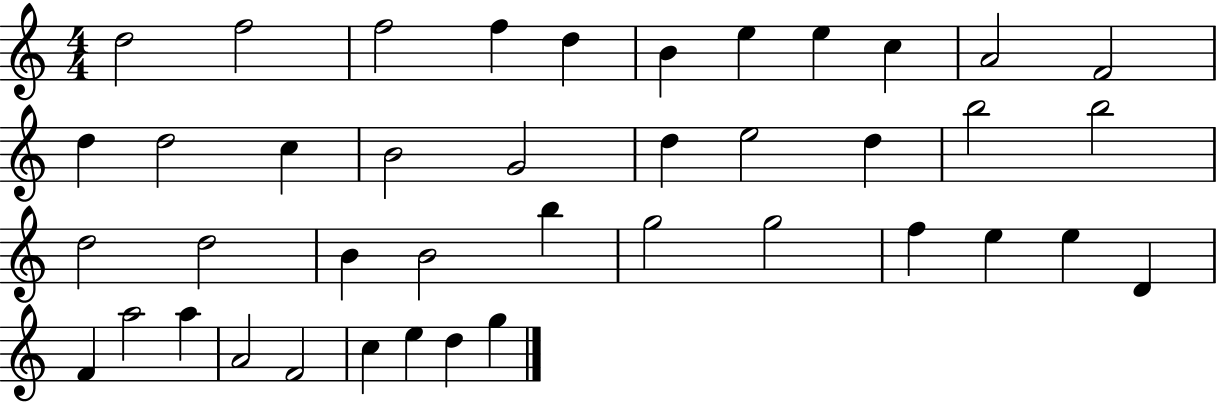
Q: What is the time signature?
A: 4/4